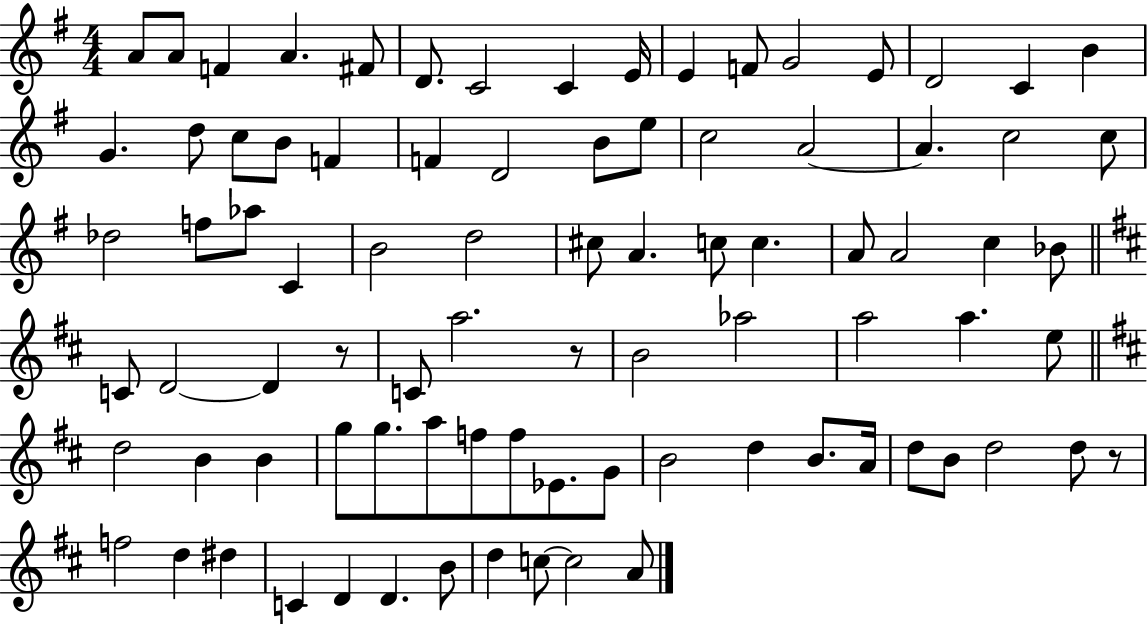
A4/e A4/e F4/q A4/q. F#4/e D4/e. C4/h C4/q E4/s E4/q F4/e G4/h E4/e D4/h C4/q B4/q G4/q. D5/e C5/e B4/e F4/q F4/q D4/h B4/e E5/e C5/h A4/h A4/q. C5/h C5/e Db5/h F5/e Ab5/e C4/q B4/h D5/h C#5/e A4/q. C5/e C5/q. A4/e A4/h C5/q Bb4/e C4/e D4/h D4/q R/e C4/e A5/h. R/e B4/h Ab5/h A5/h A5/q. E5/e D5/h B4/q B4/q G5/e G5/e. A5/e F5/e F5/e Eb4/e. G4/e B4/h D5/q B4/e. A4/s D5/e B4/e D5/h D5/e R/e F5/h D5/q D#5/q C4/q D4/q D4/q. B4/e D5/q C5/e C5/h A4/e